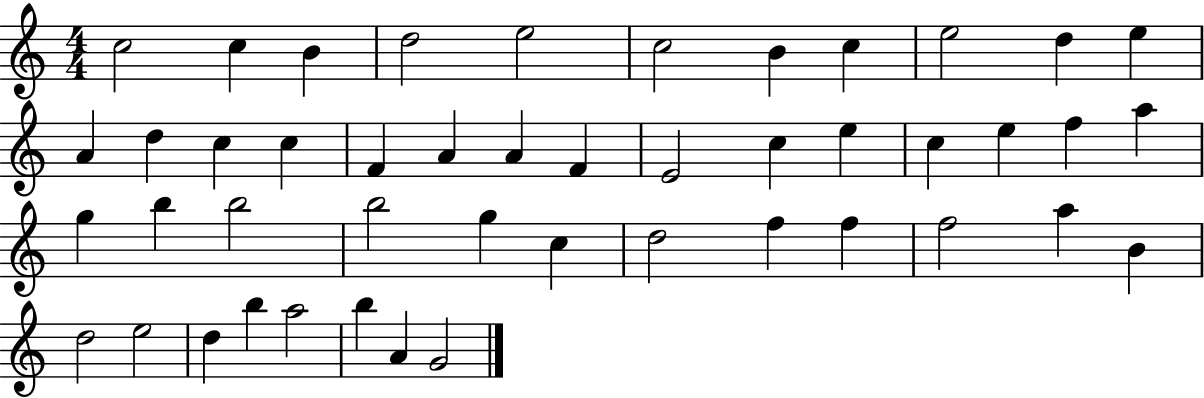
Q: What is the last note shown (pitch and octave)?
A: G4